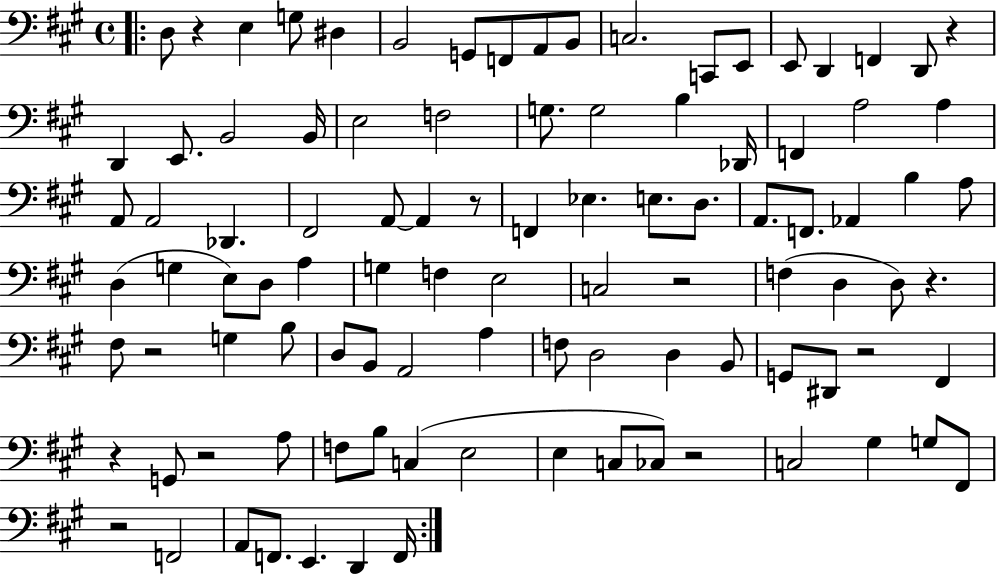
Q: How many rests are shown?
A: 11